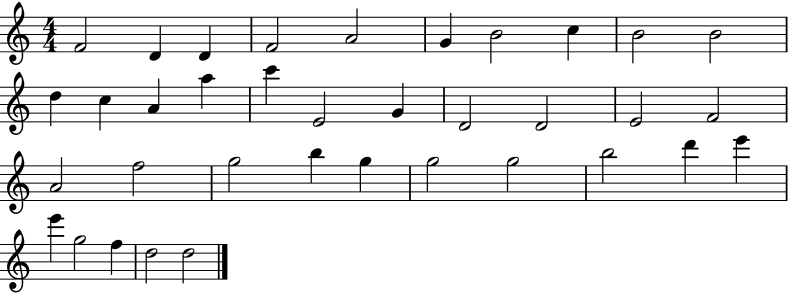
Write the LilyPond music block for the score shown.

{
  \clef treble
  \numericTimeSignature
  \time 4/4
  \key c \major
  f'2 d'4 d'4 | f'2 a'2 | g'4 b'2 c''4 | b'2 b'2 | \break d''4 c''4 a'4 a''4 | c'''4 e'2 g'4 | d'2 d'2 | e'2 f'2 | \break a'2 f''2 | g''2 b''4 g''4 | g''2 g''2 | b''2 d'''4 e'''4 | \break e'''4 g''2 f''4 | d''2 d''2 | \bar "|."
}